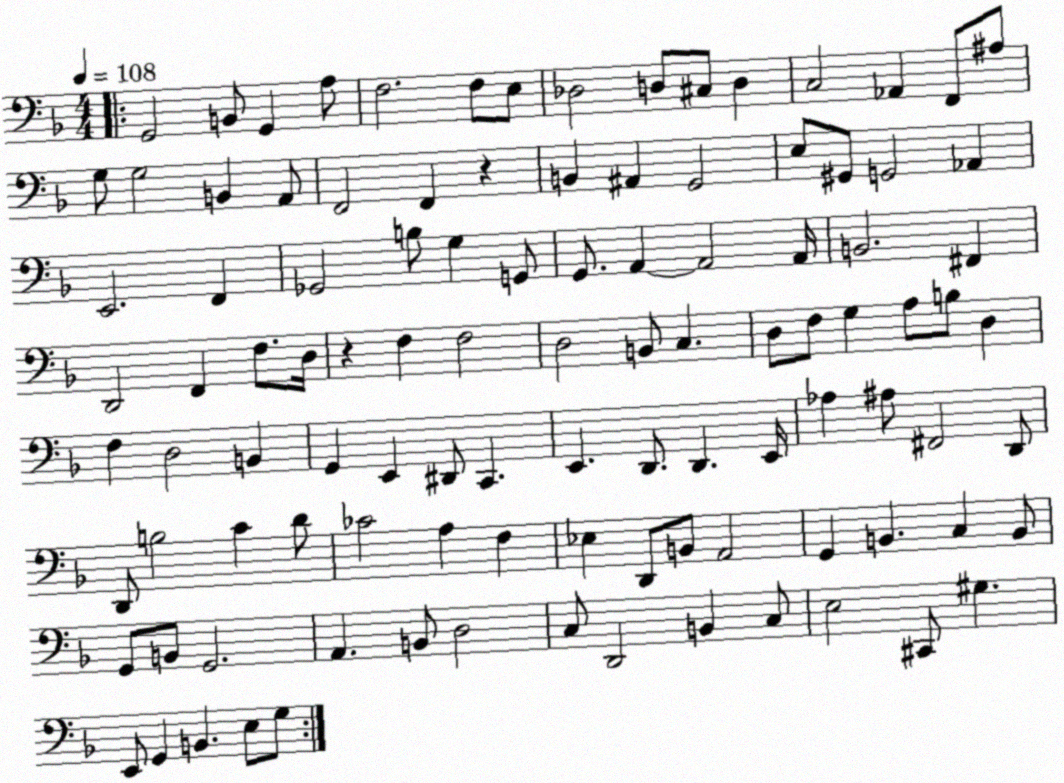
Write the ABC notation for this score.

X:1
T:
M:4/4
L:1/8
Q:1/4=108
K:F clef=bass
|: G,,4 =B,, G,,2 A, | F,6 F, E, | _D,4 =D, ^C, =D,2 | C,4 _A,,2 F,, ^A, |
G, G,4 =B,,2 A,, | F,,4 F,,2 z2 | =B,,2 ^A,,2 G,,4 | E, ^G,, =G,,4 _A,,2 |
E,,6 F,,2 | _G,,4 =B, =G,2 =G,, | G,,3/2 A,,2- A,,4 A,,/2 | =B,,6 ^F,,2 |
D,,4 F,,2 F,3/2 D,/2 | z2 F,2 F,4 | D,4 =B,, C,3 | D, F, G,2 A, =B, D,2 |
F,2 D,4 =B,,2 | G,,2 E,,2 ^D,, C,,3 | E,,3 D,,3/2 D,,3 E,,/2 | _A,2 ^A, ^F,,4 D,, |
D,, =B,4 C2 D | _C4 A,2 F,2 | _E,2 D,, =B,, A,,4 | G,,2 =B,,3 C,2 =B,, |
G,, =B,, G,,6 | A,,3 =B,, D,4 | C, D,,4 =B,,2 C, | E,4 ^C,, ^G,3 |
E,, G,,2 =B,,3 E, G, :|